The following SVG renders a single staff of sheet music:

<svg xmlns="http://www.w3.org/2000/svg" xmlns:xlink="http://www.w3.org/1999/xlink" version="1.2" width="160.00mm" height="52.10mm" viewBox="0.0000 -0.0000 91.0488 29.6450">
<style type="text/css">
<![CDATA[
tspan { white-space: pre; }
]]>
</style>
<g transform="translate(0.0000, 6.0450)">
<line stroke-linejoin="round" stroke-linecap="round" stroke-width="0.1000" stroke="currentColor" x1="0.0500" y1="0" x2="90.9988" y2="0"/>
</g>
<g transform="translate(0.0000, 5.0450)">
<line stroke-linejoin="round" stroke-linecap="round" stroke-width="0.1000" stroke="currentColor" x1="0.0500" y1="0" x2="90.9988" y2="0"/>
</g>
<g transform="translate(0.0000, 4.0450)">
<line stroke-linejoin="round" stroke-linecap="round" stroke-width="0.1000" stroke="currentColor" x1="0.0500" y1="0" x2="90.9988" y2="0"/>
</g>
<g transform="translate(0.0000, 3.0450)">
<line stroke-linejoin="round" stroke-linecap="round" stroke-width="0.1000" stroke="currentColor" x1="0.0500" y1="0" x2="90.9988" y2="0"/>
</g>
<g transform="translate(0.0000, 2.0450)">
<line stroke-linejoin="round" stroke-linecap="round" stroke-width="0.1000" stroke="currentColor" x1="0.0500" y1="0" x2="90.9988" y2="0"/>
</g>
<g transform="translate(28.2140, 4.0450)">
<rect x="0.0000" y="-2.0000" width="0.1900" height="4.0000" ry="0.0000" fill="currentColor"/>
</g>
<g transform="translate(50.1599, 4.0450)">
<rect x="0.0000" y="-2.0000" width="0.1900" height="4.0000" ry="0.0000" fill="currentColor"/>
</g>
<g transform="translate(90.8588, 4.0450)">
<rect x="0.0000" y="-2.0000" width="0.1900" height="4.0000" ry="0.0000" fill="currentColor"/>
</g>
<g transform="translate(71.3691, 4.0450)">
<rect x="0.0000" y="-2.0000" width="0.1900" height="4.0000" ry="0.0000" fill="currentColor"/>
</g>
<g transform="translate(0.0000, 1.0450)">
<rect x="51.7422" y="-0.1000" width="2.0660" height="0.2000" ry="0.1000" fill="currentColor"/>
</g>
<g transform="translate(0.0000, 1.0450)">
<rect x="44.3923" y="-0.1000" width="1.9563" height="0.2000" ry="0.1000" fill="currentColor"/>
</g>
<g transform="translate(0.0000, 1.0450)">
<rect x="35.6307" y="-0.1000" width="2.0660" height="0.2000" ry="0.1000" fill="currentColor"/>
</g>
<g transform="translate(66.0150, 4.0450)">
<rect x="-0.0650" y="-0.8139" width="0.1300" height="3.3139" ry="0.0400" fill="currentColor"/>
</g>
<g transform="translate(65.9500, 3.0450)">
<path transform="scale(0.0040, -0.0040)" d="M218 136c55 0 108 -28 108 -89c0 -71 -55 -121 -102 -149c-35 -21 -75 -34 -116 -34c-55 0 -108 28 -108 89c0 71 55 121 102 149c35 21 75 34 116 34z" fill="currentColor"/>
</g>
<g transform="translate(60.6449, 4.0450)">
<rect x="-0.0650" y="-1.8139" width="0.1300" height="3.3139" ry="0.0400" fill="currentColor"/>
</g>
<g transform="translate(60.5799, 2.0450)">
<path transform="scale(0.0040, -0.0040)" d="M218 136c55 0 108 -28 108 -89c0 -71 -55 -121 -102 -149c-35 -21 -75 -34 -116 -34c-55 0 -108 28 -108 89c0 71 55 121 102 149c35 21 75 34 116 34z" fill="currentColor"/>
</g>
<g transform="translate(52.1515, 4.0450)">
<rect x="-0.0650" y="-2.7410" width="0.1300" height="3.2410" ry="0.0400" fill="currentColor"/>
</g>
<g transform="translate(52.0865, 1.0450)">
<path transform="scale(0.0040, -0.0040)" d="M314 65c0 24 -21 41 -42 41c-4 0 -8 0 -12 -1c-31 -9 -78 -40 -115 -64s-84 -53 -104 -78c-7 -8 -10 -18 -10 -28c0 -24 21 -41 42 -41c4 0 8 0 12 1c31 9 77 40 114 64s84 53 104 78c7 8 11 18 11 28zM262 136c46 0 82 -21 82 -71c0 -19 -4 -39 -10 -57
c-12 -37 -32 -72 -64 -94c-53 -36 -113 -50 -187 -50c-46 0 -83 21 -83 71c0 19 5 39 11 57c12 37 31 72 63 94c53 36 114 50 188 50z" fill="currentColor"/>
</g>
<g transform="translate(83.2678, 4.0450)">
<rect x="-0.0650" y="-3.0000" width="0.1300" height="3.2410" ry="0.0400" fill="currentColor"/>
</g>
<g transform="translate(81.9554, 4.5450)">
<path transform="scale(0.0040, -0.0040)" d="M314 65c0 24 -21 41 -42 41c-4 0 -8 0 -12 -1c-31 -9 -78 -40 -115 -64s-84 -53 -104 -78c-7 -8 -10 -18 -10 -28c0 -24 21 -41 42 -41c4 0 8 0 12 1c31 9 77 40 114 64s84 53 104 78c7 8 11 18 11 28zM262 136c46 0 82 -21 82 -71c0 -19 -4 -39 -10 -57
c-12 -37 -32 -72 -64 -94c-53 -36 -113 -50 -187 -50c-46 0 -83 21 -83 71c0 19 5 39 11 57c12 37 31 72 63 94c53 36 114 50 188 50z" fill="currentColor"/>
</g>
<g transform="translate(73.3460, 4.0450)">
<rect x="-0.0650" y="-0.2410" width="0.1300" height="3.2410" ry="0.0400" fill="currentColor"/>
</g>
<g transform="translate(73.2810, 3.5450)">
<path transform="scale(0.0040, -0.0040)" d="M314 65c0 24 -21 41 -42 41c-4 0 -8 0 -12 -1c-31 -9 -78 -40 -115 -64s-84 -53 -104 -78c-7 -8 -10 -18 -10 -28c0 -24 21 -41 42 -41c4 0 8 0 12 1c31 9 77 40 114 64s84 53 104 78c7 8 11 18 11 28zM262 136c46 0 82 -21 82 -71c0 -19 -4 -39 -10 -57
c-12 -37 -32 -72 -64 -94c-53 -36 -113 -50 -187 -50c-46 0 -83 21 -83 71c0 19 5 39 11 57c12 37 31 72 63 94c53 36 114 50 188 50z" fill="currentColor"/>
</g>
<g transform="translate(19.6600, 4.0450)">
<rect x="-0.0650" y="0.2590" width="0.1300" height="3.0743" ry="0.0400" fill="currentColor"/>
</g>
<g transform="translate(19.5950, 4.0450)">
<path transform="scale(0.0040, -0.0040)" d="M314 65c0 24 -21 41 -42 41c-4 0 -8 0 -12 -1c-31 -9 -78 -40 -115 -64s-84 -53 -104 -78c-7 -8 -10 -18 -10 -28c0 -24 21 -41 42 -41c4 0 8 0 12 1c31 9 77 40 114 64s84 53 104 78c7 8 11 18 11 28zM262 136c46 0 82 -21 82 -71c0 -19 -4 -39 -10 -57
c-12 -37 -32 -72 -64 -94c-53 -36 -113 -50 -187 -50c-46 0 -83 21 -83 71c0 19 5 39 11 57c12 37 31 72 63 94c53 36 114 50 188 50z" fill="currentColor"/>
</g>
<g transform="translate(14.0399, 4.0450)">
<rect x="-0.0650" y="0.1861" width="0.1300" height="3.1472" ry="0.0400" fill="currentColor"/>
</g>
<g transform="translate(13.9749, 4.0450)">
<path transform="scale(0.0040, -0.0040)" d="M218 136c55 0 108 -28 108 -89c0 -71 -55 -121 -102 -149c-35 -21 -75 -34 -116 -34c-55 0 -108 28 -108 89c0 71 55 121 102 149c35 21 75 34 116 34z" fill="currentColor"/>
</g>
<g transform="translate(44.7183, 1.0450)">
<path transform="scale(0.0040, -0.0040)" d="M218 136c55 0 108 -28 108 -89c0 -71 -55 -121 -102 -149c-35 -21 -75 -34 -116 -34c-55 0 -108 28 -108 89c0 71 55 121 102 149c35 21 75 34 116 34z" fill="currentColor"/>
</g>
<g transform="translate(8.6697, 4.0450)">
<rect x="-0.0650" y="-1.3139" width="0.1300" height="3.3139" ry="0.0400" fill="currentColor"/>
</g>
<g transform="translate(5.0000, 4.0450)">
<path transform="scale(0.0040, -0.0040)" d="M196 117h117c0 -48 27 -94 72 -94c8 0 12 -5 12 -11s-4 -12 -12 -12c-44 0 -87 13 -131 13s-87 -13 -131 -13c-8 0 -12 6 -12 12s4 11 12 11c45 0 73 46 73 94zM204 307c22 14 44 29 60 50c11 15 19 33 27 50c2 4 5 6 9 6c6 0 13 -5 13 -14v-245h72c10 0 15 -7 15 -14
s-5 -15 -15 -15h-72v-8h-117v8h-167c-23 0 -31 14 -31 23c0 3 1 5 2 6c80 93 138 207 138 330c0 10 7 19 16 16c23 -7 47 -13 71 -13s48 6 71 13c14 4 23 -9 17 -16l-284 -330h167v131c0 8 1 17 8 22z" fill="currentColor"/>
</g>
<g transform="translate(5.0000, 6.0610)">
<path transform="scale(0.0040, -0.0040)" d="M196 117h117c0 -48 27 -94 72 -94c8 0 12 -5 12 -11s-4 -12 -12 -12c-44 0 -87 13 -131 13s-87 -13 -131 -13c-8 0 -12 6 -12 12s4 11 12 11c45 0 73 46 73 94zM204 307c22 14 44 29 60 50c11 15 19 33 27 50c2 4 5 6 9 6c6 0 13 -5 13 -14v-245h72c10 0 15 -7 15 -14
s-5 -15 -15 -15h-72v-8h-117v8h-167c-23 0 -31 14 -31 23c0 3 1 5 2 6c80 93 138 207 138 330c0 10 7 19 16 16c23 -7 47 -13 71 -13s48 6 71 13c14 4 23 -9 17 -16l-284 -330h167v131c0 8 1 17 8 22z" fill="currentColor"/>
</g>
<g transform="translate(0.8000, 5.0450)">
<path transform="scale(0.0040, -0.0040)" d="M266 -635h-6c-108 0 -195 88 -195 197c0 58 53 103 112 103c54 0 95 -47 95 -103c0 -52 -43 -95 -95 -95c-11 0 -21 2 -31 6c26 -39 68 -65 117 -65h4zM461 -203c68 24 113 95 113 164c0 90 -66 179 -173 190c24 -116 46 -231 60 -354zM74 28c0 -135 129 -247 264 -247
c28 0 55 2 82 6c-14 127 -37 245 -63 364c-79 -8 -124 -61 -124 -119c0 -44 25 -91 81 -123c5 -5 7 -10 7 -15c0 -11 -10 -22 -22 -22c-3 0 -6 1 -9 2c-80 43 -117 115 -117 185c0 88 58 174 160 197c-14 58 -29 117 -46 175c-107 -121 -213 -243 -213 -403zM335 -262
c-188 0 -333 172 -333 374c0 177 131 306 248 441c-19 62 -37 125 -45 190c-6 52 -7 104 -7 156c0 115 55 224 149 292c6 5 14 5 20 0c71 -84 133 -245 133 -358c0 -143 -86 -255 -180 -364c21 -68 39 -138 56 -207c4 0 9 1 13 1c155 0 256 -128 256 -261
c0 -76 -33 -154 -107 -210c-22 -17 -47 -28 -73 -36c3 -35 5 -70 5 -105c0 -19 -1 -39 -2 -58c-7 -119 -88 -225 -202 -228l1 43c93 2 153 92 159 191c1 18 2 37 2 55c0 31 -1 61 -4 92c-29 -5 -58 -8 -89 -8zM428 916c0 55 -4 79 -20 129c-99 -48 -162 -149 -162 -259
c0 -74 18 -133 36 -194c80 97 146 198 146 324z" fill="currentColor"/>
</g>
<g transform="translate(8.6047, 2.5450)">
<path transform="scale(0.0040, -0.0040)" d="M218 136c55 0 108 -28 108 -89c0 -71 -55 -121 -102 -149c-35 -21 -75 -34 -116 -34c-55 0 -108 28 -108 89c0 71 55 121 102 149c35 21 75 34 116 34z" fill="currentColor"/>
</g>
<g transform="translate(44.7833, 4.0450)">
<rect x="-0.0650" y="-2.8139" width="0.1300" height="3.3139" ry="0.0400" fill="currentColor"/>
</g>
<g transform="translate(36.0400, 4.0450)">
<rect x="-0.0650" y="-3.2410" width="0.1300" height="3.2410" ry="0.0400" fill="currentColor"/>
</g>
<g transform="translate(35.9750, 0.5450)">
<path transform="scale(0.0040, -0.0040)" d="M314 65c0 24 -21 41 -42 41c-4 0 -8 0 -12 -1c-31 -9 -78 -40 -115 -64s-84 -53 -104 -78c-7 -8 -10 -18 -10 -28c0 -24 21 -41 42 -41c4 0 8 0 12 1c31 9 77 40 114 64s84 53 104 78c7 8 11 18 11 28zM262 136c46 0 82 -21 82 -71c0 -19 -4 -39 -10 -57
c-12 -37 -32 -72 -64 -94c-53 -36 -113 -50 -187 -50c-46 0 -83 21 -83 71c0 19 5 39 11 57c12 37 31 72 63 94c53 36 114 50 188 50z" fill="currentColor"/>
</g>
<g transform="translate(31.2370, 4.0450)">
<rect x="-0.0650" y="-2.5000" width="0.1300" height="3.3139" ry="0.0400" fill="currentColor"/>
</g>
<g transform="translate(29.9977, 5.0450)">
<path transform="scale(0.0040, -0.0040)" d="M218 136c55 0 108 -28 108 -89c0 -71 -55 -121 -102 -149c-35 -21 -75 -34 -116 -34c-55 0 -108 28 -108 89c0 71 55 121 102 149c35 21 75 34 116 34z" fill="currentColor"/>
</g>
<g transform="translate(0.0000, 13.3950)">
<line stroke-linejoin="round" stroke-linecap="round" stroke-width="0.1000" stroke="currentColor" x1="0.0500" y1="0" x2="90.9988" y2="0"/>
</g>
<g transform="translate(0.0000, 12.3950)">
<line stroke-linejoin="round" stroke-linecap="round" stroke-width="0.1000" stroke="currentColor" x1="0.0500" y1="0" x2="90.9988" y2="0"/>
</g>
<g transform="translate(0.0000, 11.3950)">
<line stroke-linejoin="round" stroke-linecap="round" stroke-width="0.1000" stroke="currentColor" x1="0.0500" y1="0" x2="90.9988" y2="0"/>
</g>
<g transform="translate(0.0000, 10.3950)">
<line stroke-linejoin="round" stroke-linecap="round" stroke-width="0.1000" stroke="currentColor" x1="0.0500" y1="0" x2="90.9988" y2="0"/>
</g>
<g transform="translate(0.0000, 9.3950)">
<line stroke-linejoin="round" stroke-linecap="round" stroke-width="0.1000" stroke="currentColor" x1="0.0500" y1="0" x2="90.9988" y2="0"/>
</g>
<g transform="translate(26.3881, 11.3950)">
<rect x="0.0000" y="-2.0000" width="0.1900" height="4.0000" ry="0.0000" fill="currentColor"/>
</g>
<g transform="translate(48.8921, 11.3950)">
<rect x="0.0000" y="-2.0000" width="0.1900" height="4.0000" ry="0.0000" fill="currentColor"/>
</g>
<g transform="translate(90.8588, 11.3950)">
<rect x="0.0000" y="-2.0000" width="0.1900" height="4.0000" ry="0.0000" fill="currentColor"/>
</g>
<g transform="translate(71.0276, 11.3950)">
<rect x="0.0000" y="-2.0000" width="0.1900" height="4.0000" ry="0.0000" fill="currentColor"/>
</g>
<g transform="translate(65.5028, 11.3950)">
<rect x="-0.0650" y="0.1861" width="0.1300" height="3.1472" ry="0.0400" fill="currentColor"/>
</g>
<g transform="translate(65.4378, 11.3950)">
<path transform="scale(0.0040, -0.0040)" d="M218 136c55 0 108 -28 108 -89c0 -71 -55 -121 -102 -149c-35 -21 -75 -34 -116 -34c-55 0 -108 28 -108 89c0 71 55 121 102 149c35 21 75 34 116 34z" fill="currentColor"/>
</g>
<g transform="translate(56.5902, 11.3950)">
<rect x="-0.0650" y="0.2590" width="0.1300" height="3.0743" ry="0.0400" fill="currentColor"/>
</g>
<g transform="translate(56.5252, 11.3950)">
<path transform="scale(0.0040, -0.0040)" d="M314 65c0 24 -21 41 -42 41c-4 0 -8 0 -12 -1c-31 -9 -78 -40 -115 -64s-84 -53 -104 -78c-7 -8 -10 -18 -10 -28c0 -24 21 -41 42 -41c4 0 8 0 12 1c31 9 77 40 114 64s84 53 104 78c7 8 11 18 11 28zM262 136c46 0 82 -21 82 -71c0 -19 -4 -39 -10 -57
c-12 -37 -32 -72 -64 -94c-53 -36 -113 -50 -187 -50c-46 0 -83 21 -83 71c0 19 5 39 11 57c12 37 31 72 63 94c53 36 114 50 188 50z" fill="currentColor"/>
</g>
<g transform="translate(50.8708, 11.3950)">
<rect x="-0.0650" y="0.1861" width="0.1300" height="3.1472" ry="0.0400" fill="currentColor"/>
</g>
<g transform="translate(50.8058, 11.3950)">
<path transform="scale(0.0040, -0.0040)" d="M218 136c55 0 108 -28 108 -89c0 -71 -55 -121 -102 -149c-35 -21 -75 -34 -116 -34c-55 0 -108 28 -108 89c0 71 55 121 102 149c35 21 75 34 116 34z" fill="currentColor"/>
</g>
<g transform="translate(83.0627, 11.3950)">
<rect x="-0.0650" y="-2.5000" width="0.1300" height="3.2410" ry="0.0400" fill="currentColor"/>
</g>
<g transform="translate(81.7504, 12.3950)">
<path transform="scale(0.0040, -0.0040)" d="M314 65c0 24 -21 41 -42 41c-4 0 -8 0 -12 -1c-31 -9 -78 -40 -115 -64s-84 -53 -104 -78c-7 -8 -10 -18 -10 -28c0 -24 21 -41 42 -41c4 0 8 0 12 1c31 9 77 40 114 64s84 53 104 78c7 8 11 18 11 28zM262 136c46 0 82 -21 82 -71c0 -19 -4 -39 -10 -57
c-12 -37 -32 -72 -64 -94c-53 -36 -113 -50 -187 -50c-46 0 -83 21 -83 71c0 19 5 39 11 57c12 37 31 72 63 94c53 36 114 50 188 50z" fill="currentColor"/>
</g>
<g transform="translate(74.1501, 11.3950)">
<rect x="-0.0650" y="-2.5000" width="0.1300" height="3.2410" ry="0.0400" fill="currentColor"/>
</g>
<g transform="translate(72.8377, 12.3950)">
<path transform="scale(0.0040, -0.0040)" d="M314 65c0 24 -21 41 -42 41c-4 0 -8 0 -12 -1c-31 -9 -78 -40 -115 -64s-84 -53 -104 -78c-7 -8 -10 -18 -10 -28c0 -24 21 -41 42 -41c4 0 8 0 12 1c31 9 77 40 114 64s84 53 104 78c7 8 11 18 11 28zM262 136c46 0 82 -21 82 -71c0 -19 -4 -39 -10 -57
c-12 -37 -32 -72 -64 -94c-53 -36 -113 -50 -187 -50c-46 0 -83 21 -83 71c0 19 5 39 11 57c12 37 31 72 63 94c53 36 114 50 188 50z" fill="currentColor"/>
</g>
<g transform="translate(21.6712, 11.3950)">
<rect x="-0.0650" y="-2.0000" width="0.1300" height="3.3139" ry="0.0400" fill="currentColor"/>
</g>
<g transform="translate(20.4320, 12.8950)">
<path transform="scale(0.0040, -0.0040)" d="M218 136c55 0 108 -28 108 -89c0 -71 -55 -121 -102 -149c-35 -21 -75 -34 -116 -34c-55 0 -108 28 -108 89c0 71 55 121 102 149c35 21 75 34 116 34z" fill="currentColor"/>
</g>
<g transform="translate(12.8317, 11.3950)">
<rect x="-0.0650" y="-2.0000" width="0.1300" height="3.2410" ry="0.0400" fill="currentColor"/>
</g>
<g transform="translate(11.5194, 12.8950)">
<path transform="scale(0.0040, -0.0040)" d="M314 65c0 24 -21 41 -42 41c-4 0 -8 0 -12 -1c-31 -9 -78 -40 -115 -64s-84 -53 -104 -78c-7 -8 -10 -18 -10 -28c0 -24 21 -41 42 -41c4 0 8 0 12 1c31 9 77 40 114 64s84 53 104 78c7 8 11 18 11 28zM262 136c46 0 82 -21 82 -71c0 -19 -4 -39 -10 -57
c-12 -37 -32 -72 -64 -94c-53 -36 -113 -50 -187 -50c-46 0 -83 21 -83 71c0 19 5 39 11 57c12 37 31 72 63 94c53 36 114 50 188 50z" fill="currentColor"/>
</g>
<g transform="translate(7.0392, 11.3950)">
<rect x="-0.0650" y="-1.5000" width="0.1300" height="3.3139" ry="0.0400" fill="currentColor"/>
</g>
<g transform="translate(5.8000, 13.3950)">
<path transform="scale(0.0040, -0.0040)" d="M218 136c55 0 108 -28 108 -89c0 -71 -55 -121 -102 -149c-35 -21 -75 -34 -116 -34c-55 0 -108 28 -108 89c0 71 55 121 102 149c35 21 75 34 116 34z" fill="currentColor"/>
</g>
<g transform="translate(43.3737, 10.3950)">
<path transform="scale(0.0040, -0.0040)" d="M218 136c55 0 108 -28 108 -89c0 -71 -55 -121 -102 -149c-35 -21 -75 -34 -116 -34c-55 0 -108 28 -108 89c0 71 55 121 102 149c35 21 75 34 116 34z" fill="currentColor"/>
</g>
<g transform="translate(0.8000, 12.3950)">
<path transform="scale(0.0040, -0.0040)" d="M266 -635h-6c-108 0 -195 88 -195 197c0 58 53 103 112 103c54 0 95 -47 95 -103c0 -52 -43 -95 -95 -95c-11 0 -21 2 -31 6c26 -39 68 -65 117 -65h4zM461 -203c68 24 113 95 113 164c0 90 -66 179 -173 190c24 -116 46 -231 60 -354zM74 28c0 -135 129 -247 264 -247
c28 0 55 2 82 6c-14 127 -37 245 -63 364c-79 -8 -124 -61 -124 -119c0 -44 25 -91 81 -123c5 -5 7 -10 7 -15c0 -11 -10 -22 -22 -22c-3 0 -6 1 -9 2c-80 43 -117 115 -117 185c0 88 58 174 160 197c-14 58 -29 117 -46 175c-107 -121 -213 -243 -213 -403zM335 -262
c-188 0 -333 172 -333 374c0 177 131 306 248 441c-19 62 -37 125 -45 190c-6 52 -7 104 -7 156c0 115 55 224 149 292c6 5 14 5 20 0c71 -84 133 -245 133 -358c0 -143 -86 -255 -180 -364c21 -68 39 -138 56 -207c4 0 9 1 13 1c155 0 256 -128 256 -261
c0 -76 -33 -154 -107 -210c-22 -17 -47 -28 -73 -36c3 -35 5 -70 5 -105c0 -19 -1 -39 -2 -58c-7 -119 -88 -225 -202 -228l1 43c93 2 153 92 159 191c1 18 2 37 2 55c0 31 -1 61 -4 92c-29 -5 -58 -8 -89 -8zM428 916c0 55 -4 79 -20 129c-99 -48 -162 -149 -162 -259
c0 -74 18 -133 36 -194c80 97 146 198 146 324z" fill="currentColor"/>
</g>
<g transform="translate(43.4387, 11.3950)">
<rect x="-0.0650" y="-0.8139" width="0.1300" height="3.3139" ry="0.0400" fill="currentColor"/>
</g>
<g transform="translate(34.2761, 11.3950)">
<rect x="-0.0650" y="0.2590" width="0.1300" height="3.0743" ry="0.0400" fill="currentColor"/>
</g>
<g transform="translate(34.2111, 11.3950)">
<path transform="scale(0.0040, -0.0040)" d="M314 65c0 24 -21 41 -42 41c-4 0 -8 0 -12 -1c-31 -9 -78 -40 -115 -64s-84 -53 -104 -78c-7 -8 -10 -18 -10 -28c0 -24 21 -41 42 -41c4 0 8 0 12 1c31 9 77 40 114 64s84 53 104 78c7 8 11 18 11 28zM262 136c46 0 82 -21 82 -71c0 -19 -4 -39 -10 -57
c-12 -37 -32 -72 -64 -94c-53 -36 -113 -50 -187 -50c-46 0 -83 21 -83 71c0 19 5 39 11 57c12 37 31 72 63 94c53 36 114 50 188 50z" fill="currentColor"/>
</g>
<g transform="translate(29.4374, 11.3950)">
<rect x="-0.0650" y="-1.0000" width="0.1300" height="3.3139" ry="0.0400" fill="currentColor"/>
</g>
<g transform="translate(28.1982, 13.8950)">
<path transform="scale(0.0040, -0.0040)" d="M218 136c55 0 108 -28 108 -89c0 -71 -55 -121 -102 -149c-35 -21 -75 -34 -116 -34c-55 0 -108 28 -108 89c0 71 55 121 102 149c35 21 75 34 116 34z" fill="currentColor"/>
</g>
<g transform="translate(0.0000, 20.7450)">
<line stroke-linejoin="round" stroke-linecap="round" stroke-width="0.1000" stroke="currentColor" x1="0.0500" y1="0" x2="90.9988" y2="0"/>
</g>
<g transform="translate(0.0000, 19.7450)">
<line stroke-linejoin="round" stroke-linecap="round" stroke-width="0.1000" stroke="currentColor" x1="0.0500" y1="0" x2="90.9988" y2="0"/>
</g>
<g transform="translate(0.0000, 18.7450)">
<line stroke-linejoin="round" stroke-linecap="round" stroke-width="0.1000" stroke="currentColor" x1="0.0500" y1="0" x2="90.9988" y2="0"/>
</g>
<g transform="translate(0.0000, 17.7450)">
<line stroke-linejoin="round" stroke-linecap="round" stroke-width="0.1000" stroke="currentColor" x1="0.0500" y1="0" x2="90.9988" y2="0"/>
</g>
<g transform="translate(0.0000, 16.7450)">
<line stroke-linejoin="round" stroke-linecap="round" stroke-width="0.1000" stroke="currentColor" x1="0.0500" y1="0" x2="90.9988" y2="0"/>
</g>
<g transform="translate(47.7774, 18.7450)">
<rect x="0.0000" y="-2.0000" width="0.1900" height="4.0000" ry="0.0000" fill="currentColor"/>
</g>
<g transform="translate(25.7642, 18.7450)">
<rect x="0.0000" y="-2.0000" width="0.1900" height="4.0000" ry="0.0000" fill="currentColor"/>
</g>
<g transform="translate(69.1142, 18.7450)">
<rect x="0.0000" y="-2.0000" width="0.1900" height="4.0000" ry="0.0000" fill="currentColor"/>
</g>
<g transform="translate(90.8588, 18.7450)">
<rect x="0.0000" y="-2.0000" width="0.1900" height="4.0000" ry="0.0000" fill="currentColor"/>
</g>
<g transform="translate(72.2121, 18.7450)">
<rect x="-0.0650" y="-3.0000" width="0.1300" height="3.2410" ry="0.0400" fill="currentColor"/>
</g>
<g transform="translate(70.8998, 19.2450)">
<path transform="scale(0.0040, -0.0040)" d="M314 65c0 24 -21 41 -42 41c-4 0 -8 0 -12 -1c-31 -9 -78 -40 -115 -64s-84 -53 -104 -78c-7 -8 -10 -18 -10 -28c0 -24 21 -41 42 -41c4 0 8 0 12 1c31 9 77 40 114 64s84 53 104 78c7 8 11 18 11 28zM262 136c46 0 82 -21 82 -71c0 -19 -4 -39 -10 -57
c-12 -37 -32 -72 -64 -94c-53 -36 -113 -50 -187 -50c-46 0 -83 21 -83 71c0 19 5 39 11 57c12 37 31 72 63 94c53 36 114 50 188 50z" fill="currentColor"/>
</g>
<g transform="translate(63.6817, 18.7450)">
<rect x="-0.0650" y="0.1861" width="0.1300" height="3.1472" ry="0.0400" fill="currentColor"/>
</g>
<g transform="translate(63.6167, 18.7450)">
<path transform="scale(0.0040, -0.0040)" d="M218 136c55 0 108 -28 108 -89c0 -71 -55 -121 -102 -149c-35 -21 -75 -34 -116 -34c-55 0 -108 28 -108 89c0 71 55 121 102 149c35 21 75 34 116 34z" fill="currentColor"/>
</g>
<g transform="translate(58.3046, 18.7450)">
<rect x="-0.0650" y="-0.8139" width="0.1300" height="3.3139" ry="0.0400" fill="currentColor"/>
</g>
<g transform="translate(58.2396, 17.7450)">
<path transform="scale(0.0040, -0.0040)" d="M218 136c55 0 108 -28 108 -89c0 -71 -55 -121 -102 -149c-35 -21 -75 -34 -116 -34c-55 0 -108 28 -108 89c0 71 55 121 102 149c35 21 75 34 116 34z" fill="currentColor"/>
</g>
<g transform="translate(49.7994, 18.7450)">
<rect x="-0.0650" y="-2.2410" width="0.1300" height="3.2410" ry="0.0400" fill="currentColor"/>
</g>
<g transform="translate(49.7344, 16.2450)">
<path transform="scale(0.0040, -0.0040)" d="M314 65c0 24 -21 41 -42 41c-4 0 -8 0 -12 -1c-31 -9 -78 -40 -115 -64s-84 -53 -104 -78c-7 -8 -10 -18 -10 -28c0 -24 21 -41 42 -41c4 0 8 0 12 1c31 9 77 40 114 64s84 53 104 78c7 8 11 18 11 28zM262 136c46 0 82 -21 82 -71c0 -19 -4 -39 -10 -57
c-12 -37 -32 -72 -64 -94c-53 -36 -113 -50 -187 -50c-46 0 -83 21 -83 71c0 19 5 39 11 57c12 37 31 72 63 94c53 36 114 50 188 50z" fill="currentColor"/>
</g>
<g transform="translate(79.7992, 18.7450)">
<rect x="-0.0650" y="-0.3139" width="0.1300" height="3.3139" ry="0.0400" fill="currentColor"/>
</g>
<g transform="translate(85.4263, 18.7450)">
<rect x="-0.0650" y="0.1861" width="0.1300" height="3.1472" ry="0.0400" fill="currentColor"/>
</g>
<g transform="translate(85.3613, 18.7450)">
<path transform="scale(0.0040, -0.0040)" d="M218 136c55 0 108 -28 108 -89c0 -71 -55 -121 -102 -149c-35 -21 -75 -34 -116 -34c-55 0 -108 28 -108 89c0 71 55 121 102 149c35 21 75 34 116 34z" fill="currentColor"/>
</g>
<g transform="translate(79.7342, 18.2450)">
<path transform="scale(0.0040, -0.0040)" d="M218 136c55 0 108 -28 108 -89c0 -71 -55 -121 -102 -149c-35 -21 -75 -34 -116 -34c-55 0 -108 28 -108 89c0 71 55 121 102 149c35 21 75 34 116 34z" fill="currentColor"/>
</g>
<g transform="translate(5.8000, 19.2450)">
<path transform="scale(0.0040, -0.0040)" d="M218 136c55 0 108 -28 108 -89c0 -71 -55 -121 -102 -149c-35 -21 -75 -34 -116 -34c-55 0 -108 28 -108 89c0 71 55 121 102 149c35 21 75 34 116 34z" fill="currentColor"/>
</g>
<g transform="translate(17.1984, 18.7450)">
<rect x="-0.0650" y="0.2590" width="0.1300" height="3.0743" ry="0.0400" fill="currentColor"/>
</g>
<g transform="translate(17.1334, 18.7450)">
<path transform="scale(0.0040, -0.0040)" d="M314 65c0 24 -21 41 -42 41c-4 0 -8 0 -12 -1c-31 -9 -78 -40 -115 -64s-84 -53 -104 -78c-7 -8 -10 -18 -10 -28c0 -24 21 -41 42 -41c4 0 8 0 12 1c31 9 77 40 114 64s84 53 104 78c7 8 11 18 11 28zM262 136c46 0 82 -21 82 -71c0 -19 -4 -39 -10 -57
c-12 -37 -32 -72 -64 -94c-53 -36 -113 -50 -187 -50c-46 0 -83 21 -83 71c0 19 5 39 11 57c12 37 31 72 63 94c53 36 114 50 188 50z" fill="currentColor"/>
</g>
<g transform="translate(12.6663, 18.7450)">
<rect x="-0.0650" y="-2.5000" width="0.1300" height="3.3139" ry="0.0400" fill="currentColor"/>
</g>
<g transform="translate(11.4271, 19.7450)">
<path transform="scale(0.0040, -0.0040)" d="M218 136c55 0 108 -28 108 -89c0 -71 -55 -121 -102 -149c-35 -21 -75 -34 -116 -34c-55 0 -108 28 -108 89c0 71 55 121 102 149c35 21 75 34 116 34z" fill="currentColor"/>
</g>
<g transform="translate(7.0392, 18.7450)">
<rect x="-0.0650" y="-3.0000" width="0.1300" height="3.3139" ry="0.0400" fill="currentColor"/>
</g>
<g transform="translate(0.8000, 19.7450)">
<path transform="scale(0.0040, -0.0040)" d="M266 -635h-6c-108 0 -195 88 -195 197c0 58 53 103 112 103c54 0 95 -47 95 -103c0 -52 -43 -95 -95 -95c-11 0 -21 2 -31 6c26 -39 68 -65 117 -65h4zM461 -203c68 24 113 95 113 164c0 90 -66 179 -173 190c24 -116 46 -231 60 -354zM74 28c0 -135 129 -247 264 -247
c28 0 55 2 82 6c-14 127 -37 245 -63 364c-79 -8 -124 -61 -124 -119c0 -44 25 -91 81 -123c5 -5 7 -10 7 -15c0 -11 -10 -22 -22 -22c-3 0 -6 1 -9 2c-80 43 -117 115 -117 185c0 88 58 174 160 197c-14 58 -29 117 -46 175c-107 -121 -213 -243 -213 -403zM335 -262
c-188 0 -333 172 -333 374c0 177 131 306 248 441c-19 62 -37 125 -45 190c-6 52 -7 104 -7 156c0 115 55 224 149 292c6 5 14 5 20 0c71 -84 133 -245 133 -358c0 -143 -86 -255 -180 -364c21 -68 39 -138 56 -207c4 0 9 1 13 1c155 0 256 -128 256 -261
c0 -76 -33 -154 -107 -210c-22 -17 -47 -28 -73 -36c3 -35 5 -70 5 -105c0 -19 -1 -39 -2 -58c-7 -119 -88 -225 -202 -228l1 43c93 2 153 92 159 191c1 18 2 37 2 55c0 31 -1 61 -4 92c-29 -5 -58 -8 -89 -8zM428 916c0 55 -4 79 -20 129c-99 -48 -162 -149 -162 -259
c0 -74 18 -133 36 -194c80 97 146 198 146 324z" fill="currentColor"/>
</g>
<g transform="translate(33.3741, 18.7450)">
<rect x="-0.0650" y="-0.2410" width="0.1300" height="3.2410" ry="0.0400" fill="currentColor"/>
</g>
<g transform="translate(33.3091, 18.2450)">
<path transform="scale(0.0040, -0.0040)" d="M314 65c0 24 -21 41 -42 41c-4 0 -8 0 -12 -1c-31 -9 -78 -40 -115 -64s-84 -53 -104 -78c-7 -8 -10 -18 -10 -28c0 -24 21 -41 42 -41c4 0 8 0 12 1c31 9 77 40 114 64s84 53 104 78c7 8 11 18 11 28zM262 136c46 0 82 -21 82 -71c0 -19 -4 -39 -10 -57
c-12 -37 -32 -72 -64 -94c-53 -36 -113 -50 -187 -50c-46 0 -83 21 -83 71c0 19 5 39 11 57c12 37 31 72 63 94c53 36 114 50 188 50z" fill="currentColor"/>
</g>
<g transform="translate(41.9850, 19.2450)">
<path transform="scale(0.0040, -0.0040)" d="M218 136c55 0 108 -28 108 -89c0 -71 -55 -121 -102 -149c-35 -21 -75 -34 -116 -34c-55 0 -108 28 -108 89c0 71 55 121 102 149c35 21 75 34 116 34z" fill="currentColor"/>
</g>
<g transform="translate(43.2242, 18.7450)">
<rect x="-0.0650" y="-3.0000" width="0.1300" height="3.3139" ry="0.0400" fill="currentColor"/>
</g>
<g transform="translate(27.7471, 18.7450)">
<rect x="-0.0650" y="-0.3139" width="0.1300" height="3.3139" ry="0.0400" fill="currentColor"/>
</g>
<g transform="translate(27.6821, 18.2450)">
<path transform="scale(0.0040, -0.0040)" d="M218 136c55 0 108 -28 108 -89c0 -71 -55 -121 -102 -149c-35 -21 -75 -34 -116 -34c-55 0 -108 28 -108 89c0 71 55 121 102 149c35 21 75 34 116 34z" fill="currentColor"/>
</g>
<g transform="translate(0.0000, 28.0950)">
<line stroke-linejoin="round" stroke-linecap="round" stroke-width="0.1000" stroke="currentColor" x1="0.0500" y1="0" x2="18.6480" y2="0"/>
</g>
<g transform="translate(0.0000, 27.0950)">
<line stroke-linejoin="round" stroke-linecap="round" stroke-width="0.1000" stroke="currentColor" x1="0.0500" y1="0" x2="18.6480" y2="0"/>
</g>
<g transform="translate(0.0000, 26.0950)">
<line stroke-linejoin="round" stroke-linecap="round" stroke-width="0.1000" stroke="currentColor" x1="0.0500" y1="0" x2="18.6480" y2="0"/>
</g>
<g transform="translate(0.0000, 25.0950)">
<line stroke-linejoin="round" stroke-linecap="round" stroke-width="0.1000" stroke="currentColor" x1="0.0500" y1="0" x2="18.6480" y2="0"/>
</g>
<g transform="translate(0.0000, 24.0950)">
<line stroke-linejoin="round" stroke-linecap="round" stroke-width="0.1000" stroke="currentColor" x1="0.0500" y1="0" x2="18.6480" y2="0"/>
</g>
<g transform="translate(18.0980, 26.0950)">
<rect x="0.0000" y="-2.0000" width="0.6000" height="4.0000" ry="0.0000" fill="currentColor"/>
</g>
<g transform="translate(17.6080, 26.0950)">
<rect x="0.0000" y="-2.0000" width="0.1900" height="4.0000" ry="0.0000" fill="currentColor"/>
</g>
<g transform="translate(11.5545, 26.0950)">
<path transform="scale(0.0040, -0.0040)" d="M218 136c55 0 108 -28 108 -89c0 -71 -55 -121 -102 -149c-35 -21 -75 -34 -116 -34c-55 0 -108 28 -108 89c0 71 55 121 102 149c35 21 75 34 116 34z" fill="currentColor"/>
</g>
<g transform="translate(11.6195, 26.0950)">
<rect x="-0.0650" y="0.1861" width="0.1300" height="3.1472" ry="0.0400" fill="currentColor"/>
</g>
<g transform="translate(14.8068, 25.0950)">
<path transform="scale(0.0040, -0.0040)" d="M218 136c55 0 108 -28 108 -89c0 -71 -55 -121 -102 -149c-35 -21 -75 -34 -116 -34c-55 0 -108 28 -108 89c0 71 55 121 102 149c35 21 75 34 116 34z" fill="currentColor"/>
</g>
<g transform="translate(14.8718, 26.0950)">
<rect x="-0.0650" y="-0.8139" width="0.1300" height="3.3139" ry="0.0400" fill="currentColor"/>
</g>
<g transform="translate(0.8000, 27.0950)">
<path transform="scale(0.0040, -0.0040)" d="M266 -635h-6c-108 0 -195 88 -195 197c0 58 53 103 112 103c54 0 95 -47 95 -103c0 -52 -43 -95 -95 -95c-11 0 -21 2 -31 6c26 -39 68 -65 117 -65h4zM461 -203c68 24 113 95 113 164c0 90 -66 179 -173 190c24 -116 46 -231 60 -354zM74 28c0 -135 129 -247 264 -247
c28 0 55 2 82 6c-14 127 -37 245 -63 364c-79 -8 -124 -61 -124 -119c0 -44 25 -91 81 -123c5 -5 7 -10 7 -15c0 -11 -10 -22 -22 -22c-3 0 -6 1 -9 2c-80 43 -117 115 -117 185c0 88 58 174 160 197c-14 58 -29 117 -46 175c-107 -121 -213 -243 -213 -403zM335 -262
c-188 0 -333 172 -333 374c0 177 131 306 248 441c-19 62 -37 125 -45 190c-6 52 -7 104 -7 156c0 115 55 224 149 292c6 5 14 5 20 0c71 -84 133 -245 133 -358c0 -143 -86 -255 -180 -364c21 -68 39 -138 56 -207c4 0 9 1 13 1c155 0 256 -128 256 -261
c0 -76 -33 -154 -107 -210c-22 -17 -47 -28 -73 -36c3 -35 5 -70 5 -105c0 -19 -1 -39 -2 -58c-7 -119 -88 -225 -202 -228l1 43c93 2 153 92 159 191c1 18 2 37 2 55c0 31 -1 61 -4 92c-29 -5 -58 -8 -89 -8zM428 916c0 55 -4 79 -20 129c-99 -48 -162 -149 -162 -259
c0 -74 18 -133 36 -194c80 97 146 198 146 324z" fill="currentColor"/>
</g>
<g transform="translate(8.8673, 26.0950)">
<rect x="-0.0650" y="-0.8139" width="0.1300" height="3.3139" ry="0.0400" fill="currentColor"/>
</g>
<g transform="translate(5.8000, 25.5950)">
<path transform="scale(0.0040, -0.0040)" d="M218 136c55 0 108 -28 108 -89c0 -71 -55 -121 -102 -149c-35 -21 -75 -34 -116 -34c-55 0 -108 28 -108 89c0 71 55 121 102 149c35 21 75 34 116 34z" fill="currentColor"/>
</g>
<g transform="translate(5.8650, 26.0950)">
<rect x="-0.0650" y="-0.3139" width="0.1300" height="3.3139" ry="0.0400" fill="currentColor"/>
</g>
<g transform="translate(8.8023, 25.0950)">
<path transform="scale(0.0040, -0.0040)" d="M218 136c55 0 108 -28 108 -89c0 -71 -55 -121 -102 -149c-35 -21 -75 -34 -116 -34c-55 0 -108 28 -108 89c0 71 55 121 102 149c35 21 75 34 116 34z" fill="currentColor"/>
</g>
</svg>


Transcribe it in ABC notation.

X:1
T:
M:4/4
L:1/8
K:C
e2 B2 B4 | G2 b4 a2 | a4 f2 d2 | c4 A4 |
E2 F4 F2 | D2 B4 d2 | B2 B4 B2 | G4 G4 |
A2 G2 B4 | c2 c4 A2 | g4 d2 B2 | A4 c2 B2 |
c2 d2 B2 d2 |]